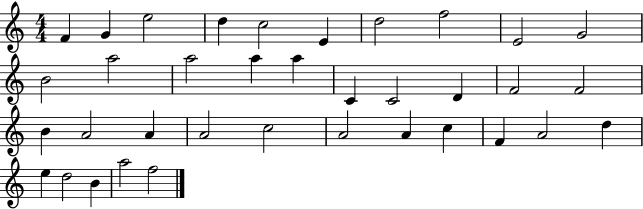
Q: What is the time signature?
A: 4/4